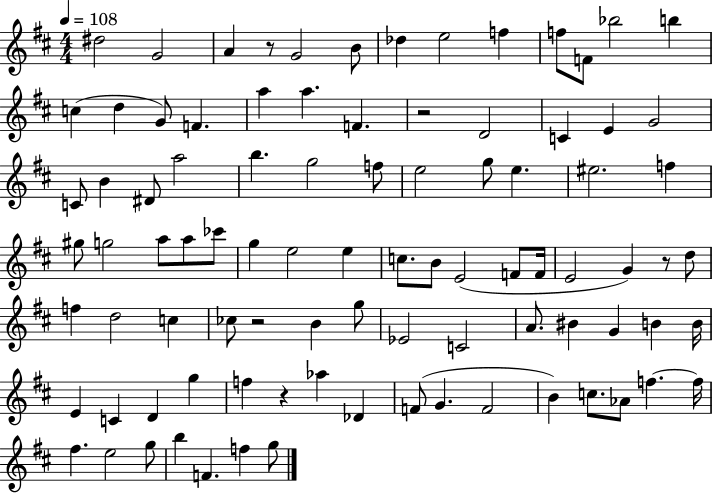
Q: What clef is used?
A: treble